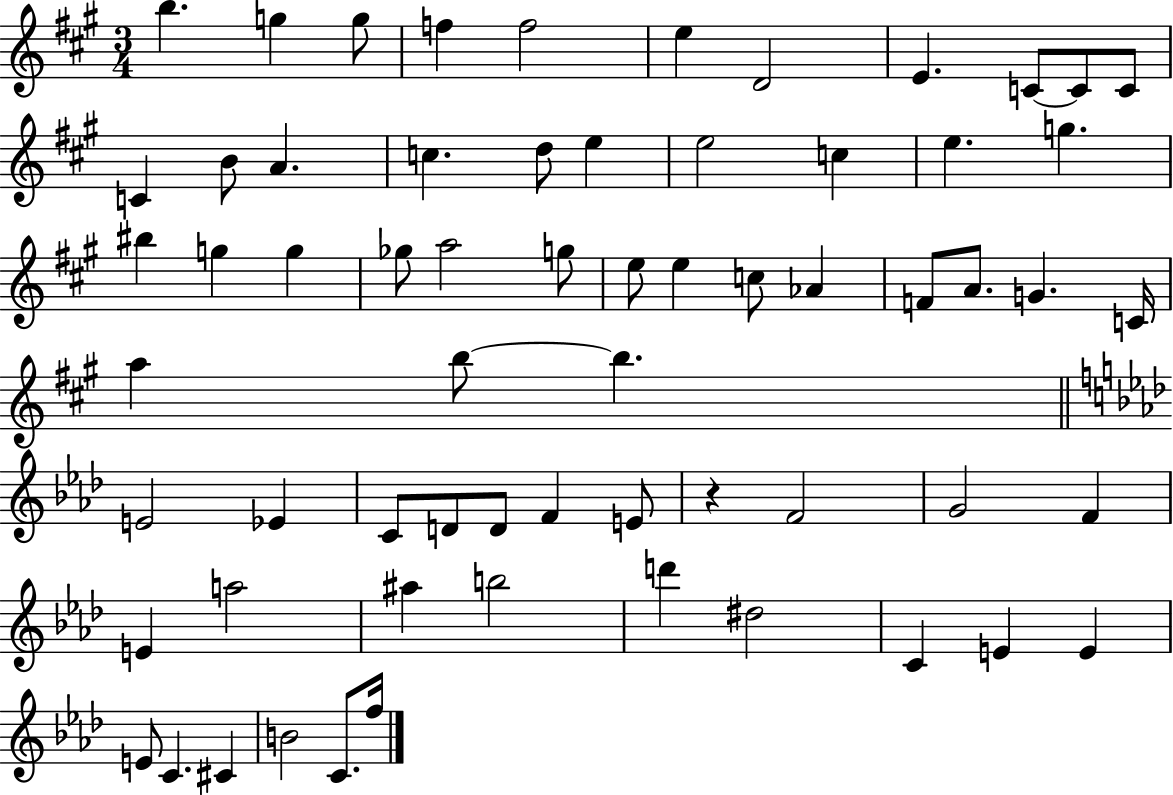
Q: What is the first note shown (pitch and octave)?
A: B5